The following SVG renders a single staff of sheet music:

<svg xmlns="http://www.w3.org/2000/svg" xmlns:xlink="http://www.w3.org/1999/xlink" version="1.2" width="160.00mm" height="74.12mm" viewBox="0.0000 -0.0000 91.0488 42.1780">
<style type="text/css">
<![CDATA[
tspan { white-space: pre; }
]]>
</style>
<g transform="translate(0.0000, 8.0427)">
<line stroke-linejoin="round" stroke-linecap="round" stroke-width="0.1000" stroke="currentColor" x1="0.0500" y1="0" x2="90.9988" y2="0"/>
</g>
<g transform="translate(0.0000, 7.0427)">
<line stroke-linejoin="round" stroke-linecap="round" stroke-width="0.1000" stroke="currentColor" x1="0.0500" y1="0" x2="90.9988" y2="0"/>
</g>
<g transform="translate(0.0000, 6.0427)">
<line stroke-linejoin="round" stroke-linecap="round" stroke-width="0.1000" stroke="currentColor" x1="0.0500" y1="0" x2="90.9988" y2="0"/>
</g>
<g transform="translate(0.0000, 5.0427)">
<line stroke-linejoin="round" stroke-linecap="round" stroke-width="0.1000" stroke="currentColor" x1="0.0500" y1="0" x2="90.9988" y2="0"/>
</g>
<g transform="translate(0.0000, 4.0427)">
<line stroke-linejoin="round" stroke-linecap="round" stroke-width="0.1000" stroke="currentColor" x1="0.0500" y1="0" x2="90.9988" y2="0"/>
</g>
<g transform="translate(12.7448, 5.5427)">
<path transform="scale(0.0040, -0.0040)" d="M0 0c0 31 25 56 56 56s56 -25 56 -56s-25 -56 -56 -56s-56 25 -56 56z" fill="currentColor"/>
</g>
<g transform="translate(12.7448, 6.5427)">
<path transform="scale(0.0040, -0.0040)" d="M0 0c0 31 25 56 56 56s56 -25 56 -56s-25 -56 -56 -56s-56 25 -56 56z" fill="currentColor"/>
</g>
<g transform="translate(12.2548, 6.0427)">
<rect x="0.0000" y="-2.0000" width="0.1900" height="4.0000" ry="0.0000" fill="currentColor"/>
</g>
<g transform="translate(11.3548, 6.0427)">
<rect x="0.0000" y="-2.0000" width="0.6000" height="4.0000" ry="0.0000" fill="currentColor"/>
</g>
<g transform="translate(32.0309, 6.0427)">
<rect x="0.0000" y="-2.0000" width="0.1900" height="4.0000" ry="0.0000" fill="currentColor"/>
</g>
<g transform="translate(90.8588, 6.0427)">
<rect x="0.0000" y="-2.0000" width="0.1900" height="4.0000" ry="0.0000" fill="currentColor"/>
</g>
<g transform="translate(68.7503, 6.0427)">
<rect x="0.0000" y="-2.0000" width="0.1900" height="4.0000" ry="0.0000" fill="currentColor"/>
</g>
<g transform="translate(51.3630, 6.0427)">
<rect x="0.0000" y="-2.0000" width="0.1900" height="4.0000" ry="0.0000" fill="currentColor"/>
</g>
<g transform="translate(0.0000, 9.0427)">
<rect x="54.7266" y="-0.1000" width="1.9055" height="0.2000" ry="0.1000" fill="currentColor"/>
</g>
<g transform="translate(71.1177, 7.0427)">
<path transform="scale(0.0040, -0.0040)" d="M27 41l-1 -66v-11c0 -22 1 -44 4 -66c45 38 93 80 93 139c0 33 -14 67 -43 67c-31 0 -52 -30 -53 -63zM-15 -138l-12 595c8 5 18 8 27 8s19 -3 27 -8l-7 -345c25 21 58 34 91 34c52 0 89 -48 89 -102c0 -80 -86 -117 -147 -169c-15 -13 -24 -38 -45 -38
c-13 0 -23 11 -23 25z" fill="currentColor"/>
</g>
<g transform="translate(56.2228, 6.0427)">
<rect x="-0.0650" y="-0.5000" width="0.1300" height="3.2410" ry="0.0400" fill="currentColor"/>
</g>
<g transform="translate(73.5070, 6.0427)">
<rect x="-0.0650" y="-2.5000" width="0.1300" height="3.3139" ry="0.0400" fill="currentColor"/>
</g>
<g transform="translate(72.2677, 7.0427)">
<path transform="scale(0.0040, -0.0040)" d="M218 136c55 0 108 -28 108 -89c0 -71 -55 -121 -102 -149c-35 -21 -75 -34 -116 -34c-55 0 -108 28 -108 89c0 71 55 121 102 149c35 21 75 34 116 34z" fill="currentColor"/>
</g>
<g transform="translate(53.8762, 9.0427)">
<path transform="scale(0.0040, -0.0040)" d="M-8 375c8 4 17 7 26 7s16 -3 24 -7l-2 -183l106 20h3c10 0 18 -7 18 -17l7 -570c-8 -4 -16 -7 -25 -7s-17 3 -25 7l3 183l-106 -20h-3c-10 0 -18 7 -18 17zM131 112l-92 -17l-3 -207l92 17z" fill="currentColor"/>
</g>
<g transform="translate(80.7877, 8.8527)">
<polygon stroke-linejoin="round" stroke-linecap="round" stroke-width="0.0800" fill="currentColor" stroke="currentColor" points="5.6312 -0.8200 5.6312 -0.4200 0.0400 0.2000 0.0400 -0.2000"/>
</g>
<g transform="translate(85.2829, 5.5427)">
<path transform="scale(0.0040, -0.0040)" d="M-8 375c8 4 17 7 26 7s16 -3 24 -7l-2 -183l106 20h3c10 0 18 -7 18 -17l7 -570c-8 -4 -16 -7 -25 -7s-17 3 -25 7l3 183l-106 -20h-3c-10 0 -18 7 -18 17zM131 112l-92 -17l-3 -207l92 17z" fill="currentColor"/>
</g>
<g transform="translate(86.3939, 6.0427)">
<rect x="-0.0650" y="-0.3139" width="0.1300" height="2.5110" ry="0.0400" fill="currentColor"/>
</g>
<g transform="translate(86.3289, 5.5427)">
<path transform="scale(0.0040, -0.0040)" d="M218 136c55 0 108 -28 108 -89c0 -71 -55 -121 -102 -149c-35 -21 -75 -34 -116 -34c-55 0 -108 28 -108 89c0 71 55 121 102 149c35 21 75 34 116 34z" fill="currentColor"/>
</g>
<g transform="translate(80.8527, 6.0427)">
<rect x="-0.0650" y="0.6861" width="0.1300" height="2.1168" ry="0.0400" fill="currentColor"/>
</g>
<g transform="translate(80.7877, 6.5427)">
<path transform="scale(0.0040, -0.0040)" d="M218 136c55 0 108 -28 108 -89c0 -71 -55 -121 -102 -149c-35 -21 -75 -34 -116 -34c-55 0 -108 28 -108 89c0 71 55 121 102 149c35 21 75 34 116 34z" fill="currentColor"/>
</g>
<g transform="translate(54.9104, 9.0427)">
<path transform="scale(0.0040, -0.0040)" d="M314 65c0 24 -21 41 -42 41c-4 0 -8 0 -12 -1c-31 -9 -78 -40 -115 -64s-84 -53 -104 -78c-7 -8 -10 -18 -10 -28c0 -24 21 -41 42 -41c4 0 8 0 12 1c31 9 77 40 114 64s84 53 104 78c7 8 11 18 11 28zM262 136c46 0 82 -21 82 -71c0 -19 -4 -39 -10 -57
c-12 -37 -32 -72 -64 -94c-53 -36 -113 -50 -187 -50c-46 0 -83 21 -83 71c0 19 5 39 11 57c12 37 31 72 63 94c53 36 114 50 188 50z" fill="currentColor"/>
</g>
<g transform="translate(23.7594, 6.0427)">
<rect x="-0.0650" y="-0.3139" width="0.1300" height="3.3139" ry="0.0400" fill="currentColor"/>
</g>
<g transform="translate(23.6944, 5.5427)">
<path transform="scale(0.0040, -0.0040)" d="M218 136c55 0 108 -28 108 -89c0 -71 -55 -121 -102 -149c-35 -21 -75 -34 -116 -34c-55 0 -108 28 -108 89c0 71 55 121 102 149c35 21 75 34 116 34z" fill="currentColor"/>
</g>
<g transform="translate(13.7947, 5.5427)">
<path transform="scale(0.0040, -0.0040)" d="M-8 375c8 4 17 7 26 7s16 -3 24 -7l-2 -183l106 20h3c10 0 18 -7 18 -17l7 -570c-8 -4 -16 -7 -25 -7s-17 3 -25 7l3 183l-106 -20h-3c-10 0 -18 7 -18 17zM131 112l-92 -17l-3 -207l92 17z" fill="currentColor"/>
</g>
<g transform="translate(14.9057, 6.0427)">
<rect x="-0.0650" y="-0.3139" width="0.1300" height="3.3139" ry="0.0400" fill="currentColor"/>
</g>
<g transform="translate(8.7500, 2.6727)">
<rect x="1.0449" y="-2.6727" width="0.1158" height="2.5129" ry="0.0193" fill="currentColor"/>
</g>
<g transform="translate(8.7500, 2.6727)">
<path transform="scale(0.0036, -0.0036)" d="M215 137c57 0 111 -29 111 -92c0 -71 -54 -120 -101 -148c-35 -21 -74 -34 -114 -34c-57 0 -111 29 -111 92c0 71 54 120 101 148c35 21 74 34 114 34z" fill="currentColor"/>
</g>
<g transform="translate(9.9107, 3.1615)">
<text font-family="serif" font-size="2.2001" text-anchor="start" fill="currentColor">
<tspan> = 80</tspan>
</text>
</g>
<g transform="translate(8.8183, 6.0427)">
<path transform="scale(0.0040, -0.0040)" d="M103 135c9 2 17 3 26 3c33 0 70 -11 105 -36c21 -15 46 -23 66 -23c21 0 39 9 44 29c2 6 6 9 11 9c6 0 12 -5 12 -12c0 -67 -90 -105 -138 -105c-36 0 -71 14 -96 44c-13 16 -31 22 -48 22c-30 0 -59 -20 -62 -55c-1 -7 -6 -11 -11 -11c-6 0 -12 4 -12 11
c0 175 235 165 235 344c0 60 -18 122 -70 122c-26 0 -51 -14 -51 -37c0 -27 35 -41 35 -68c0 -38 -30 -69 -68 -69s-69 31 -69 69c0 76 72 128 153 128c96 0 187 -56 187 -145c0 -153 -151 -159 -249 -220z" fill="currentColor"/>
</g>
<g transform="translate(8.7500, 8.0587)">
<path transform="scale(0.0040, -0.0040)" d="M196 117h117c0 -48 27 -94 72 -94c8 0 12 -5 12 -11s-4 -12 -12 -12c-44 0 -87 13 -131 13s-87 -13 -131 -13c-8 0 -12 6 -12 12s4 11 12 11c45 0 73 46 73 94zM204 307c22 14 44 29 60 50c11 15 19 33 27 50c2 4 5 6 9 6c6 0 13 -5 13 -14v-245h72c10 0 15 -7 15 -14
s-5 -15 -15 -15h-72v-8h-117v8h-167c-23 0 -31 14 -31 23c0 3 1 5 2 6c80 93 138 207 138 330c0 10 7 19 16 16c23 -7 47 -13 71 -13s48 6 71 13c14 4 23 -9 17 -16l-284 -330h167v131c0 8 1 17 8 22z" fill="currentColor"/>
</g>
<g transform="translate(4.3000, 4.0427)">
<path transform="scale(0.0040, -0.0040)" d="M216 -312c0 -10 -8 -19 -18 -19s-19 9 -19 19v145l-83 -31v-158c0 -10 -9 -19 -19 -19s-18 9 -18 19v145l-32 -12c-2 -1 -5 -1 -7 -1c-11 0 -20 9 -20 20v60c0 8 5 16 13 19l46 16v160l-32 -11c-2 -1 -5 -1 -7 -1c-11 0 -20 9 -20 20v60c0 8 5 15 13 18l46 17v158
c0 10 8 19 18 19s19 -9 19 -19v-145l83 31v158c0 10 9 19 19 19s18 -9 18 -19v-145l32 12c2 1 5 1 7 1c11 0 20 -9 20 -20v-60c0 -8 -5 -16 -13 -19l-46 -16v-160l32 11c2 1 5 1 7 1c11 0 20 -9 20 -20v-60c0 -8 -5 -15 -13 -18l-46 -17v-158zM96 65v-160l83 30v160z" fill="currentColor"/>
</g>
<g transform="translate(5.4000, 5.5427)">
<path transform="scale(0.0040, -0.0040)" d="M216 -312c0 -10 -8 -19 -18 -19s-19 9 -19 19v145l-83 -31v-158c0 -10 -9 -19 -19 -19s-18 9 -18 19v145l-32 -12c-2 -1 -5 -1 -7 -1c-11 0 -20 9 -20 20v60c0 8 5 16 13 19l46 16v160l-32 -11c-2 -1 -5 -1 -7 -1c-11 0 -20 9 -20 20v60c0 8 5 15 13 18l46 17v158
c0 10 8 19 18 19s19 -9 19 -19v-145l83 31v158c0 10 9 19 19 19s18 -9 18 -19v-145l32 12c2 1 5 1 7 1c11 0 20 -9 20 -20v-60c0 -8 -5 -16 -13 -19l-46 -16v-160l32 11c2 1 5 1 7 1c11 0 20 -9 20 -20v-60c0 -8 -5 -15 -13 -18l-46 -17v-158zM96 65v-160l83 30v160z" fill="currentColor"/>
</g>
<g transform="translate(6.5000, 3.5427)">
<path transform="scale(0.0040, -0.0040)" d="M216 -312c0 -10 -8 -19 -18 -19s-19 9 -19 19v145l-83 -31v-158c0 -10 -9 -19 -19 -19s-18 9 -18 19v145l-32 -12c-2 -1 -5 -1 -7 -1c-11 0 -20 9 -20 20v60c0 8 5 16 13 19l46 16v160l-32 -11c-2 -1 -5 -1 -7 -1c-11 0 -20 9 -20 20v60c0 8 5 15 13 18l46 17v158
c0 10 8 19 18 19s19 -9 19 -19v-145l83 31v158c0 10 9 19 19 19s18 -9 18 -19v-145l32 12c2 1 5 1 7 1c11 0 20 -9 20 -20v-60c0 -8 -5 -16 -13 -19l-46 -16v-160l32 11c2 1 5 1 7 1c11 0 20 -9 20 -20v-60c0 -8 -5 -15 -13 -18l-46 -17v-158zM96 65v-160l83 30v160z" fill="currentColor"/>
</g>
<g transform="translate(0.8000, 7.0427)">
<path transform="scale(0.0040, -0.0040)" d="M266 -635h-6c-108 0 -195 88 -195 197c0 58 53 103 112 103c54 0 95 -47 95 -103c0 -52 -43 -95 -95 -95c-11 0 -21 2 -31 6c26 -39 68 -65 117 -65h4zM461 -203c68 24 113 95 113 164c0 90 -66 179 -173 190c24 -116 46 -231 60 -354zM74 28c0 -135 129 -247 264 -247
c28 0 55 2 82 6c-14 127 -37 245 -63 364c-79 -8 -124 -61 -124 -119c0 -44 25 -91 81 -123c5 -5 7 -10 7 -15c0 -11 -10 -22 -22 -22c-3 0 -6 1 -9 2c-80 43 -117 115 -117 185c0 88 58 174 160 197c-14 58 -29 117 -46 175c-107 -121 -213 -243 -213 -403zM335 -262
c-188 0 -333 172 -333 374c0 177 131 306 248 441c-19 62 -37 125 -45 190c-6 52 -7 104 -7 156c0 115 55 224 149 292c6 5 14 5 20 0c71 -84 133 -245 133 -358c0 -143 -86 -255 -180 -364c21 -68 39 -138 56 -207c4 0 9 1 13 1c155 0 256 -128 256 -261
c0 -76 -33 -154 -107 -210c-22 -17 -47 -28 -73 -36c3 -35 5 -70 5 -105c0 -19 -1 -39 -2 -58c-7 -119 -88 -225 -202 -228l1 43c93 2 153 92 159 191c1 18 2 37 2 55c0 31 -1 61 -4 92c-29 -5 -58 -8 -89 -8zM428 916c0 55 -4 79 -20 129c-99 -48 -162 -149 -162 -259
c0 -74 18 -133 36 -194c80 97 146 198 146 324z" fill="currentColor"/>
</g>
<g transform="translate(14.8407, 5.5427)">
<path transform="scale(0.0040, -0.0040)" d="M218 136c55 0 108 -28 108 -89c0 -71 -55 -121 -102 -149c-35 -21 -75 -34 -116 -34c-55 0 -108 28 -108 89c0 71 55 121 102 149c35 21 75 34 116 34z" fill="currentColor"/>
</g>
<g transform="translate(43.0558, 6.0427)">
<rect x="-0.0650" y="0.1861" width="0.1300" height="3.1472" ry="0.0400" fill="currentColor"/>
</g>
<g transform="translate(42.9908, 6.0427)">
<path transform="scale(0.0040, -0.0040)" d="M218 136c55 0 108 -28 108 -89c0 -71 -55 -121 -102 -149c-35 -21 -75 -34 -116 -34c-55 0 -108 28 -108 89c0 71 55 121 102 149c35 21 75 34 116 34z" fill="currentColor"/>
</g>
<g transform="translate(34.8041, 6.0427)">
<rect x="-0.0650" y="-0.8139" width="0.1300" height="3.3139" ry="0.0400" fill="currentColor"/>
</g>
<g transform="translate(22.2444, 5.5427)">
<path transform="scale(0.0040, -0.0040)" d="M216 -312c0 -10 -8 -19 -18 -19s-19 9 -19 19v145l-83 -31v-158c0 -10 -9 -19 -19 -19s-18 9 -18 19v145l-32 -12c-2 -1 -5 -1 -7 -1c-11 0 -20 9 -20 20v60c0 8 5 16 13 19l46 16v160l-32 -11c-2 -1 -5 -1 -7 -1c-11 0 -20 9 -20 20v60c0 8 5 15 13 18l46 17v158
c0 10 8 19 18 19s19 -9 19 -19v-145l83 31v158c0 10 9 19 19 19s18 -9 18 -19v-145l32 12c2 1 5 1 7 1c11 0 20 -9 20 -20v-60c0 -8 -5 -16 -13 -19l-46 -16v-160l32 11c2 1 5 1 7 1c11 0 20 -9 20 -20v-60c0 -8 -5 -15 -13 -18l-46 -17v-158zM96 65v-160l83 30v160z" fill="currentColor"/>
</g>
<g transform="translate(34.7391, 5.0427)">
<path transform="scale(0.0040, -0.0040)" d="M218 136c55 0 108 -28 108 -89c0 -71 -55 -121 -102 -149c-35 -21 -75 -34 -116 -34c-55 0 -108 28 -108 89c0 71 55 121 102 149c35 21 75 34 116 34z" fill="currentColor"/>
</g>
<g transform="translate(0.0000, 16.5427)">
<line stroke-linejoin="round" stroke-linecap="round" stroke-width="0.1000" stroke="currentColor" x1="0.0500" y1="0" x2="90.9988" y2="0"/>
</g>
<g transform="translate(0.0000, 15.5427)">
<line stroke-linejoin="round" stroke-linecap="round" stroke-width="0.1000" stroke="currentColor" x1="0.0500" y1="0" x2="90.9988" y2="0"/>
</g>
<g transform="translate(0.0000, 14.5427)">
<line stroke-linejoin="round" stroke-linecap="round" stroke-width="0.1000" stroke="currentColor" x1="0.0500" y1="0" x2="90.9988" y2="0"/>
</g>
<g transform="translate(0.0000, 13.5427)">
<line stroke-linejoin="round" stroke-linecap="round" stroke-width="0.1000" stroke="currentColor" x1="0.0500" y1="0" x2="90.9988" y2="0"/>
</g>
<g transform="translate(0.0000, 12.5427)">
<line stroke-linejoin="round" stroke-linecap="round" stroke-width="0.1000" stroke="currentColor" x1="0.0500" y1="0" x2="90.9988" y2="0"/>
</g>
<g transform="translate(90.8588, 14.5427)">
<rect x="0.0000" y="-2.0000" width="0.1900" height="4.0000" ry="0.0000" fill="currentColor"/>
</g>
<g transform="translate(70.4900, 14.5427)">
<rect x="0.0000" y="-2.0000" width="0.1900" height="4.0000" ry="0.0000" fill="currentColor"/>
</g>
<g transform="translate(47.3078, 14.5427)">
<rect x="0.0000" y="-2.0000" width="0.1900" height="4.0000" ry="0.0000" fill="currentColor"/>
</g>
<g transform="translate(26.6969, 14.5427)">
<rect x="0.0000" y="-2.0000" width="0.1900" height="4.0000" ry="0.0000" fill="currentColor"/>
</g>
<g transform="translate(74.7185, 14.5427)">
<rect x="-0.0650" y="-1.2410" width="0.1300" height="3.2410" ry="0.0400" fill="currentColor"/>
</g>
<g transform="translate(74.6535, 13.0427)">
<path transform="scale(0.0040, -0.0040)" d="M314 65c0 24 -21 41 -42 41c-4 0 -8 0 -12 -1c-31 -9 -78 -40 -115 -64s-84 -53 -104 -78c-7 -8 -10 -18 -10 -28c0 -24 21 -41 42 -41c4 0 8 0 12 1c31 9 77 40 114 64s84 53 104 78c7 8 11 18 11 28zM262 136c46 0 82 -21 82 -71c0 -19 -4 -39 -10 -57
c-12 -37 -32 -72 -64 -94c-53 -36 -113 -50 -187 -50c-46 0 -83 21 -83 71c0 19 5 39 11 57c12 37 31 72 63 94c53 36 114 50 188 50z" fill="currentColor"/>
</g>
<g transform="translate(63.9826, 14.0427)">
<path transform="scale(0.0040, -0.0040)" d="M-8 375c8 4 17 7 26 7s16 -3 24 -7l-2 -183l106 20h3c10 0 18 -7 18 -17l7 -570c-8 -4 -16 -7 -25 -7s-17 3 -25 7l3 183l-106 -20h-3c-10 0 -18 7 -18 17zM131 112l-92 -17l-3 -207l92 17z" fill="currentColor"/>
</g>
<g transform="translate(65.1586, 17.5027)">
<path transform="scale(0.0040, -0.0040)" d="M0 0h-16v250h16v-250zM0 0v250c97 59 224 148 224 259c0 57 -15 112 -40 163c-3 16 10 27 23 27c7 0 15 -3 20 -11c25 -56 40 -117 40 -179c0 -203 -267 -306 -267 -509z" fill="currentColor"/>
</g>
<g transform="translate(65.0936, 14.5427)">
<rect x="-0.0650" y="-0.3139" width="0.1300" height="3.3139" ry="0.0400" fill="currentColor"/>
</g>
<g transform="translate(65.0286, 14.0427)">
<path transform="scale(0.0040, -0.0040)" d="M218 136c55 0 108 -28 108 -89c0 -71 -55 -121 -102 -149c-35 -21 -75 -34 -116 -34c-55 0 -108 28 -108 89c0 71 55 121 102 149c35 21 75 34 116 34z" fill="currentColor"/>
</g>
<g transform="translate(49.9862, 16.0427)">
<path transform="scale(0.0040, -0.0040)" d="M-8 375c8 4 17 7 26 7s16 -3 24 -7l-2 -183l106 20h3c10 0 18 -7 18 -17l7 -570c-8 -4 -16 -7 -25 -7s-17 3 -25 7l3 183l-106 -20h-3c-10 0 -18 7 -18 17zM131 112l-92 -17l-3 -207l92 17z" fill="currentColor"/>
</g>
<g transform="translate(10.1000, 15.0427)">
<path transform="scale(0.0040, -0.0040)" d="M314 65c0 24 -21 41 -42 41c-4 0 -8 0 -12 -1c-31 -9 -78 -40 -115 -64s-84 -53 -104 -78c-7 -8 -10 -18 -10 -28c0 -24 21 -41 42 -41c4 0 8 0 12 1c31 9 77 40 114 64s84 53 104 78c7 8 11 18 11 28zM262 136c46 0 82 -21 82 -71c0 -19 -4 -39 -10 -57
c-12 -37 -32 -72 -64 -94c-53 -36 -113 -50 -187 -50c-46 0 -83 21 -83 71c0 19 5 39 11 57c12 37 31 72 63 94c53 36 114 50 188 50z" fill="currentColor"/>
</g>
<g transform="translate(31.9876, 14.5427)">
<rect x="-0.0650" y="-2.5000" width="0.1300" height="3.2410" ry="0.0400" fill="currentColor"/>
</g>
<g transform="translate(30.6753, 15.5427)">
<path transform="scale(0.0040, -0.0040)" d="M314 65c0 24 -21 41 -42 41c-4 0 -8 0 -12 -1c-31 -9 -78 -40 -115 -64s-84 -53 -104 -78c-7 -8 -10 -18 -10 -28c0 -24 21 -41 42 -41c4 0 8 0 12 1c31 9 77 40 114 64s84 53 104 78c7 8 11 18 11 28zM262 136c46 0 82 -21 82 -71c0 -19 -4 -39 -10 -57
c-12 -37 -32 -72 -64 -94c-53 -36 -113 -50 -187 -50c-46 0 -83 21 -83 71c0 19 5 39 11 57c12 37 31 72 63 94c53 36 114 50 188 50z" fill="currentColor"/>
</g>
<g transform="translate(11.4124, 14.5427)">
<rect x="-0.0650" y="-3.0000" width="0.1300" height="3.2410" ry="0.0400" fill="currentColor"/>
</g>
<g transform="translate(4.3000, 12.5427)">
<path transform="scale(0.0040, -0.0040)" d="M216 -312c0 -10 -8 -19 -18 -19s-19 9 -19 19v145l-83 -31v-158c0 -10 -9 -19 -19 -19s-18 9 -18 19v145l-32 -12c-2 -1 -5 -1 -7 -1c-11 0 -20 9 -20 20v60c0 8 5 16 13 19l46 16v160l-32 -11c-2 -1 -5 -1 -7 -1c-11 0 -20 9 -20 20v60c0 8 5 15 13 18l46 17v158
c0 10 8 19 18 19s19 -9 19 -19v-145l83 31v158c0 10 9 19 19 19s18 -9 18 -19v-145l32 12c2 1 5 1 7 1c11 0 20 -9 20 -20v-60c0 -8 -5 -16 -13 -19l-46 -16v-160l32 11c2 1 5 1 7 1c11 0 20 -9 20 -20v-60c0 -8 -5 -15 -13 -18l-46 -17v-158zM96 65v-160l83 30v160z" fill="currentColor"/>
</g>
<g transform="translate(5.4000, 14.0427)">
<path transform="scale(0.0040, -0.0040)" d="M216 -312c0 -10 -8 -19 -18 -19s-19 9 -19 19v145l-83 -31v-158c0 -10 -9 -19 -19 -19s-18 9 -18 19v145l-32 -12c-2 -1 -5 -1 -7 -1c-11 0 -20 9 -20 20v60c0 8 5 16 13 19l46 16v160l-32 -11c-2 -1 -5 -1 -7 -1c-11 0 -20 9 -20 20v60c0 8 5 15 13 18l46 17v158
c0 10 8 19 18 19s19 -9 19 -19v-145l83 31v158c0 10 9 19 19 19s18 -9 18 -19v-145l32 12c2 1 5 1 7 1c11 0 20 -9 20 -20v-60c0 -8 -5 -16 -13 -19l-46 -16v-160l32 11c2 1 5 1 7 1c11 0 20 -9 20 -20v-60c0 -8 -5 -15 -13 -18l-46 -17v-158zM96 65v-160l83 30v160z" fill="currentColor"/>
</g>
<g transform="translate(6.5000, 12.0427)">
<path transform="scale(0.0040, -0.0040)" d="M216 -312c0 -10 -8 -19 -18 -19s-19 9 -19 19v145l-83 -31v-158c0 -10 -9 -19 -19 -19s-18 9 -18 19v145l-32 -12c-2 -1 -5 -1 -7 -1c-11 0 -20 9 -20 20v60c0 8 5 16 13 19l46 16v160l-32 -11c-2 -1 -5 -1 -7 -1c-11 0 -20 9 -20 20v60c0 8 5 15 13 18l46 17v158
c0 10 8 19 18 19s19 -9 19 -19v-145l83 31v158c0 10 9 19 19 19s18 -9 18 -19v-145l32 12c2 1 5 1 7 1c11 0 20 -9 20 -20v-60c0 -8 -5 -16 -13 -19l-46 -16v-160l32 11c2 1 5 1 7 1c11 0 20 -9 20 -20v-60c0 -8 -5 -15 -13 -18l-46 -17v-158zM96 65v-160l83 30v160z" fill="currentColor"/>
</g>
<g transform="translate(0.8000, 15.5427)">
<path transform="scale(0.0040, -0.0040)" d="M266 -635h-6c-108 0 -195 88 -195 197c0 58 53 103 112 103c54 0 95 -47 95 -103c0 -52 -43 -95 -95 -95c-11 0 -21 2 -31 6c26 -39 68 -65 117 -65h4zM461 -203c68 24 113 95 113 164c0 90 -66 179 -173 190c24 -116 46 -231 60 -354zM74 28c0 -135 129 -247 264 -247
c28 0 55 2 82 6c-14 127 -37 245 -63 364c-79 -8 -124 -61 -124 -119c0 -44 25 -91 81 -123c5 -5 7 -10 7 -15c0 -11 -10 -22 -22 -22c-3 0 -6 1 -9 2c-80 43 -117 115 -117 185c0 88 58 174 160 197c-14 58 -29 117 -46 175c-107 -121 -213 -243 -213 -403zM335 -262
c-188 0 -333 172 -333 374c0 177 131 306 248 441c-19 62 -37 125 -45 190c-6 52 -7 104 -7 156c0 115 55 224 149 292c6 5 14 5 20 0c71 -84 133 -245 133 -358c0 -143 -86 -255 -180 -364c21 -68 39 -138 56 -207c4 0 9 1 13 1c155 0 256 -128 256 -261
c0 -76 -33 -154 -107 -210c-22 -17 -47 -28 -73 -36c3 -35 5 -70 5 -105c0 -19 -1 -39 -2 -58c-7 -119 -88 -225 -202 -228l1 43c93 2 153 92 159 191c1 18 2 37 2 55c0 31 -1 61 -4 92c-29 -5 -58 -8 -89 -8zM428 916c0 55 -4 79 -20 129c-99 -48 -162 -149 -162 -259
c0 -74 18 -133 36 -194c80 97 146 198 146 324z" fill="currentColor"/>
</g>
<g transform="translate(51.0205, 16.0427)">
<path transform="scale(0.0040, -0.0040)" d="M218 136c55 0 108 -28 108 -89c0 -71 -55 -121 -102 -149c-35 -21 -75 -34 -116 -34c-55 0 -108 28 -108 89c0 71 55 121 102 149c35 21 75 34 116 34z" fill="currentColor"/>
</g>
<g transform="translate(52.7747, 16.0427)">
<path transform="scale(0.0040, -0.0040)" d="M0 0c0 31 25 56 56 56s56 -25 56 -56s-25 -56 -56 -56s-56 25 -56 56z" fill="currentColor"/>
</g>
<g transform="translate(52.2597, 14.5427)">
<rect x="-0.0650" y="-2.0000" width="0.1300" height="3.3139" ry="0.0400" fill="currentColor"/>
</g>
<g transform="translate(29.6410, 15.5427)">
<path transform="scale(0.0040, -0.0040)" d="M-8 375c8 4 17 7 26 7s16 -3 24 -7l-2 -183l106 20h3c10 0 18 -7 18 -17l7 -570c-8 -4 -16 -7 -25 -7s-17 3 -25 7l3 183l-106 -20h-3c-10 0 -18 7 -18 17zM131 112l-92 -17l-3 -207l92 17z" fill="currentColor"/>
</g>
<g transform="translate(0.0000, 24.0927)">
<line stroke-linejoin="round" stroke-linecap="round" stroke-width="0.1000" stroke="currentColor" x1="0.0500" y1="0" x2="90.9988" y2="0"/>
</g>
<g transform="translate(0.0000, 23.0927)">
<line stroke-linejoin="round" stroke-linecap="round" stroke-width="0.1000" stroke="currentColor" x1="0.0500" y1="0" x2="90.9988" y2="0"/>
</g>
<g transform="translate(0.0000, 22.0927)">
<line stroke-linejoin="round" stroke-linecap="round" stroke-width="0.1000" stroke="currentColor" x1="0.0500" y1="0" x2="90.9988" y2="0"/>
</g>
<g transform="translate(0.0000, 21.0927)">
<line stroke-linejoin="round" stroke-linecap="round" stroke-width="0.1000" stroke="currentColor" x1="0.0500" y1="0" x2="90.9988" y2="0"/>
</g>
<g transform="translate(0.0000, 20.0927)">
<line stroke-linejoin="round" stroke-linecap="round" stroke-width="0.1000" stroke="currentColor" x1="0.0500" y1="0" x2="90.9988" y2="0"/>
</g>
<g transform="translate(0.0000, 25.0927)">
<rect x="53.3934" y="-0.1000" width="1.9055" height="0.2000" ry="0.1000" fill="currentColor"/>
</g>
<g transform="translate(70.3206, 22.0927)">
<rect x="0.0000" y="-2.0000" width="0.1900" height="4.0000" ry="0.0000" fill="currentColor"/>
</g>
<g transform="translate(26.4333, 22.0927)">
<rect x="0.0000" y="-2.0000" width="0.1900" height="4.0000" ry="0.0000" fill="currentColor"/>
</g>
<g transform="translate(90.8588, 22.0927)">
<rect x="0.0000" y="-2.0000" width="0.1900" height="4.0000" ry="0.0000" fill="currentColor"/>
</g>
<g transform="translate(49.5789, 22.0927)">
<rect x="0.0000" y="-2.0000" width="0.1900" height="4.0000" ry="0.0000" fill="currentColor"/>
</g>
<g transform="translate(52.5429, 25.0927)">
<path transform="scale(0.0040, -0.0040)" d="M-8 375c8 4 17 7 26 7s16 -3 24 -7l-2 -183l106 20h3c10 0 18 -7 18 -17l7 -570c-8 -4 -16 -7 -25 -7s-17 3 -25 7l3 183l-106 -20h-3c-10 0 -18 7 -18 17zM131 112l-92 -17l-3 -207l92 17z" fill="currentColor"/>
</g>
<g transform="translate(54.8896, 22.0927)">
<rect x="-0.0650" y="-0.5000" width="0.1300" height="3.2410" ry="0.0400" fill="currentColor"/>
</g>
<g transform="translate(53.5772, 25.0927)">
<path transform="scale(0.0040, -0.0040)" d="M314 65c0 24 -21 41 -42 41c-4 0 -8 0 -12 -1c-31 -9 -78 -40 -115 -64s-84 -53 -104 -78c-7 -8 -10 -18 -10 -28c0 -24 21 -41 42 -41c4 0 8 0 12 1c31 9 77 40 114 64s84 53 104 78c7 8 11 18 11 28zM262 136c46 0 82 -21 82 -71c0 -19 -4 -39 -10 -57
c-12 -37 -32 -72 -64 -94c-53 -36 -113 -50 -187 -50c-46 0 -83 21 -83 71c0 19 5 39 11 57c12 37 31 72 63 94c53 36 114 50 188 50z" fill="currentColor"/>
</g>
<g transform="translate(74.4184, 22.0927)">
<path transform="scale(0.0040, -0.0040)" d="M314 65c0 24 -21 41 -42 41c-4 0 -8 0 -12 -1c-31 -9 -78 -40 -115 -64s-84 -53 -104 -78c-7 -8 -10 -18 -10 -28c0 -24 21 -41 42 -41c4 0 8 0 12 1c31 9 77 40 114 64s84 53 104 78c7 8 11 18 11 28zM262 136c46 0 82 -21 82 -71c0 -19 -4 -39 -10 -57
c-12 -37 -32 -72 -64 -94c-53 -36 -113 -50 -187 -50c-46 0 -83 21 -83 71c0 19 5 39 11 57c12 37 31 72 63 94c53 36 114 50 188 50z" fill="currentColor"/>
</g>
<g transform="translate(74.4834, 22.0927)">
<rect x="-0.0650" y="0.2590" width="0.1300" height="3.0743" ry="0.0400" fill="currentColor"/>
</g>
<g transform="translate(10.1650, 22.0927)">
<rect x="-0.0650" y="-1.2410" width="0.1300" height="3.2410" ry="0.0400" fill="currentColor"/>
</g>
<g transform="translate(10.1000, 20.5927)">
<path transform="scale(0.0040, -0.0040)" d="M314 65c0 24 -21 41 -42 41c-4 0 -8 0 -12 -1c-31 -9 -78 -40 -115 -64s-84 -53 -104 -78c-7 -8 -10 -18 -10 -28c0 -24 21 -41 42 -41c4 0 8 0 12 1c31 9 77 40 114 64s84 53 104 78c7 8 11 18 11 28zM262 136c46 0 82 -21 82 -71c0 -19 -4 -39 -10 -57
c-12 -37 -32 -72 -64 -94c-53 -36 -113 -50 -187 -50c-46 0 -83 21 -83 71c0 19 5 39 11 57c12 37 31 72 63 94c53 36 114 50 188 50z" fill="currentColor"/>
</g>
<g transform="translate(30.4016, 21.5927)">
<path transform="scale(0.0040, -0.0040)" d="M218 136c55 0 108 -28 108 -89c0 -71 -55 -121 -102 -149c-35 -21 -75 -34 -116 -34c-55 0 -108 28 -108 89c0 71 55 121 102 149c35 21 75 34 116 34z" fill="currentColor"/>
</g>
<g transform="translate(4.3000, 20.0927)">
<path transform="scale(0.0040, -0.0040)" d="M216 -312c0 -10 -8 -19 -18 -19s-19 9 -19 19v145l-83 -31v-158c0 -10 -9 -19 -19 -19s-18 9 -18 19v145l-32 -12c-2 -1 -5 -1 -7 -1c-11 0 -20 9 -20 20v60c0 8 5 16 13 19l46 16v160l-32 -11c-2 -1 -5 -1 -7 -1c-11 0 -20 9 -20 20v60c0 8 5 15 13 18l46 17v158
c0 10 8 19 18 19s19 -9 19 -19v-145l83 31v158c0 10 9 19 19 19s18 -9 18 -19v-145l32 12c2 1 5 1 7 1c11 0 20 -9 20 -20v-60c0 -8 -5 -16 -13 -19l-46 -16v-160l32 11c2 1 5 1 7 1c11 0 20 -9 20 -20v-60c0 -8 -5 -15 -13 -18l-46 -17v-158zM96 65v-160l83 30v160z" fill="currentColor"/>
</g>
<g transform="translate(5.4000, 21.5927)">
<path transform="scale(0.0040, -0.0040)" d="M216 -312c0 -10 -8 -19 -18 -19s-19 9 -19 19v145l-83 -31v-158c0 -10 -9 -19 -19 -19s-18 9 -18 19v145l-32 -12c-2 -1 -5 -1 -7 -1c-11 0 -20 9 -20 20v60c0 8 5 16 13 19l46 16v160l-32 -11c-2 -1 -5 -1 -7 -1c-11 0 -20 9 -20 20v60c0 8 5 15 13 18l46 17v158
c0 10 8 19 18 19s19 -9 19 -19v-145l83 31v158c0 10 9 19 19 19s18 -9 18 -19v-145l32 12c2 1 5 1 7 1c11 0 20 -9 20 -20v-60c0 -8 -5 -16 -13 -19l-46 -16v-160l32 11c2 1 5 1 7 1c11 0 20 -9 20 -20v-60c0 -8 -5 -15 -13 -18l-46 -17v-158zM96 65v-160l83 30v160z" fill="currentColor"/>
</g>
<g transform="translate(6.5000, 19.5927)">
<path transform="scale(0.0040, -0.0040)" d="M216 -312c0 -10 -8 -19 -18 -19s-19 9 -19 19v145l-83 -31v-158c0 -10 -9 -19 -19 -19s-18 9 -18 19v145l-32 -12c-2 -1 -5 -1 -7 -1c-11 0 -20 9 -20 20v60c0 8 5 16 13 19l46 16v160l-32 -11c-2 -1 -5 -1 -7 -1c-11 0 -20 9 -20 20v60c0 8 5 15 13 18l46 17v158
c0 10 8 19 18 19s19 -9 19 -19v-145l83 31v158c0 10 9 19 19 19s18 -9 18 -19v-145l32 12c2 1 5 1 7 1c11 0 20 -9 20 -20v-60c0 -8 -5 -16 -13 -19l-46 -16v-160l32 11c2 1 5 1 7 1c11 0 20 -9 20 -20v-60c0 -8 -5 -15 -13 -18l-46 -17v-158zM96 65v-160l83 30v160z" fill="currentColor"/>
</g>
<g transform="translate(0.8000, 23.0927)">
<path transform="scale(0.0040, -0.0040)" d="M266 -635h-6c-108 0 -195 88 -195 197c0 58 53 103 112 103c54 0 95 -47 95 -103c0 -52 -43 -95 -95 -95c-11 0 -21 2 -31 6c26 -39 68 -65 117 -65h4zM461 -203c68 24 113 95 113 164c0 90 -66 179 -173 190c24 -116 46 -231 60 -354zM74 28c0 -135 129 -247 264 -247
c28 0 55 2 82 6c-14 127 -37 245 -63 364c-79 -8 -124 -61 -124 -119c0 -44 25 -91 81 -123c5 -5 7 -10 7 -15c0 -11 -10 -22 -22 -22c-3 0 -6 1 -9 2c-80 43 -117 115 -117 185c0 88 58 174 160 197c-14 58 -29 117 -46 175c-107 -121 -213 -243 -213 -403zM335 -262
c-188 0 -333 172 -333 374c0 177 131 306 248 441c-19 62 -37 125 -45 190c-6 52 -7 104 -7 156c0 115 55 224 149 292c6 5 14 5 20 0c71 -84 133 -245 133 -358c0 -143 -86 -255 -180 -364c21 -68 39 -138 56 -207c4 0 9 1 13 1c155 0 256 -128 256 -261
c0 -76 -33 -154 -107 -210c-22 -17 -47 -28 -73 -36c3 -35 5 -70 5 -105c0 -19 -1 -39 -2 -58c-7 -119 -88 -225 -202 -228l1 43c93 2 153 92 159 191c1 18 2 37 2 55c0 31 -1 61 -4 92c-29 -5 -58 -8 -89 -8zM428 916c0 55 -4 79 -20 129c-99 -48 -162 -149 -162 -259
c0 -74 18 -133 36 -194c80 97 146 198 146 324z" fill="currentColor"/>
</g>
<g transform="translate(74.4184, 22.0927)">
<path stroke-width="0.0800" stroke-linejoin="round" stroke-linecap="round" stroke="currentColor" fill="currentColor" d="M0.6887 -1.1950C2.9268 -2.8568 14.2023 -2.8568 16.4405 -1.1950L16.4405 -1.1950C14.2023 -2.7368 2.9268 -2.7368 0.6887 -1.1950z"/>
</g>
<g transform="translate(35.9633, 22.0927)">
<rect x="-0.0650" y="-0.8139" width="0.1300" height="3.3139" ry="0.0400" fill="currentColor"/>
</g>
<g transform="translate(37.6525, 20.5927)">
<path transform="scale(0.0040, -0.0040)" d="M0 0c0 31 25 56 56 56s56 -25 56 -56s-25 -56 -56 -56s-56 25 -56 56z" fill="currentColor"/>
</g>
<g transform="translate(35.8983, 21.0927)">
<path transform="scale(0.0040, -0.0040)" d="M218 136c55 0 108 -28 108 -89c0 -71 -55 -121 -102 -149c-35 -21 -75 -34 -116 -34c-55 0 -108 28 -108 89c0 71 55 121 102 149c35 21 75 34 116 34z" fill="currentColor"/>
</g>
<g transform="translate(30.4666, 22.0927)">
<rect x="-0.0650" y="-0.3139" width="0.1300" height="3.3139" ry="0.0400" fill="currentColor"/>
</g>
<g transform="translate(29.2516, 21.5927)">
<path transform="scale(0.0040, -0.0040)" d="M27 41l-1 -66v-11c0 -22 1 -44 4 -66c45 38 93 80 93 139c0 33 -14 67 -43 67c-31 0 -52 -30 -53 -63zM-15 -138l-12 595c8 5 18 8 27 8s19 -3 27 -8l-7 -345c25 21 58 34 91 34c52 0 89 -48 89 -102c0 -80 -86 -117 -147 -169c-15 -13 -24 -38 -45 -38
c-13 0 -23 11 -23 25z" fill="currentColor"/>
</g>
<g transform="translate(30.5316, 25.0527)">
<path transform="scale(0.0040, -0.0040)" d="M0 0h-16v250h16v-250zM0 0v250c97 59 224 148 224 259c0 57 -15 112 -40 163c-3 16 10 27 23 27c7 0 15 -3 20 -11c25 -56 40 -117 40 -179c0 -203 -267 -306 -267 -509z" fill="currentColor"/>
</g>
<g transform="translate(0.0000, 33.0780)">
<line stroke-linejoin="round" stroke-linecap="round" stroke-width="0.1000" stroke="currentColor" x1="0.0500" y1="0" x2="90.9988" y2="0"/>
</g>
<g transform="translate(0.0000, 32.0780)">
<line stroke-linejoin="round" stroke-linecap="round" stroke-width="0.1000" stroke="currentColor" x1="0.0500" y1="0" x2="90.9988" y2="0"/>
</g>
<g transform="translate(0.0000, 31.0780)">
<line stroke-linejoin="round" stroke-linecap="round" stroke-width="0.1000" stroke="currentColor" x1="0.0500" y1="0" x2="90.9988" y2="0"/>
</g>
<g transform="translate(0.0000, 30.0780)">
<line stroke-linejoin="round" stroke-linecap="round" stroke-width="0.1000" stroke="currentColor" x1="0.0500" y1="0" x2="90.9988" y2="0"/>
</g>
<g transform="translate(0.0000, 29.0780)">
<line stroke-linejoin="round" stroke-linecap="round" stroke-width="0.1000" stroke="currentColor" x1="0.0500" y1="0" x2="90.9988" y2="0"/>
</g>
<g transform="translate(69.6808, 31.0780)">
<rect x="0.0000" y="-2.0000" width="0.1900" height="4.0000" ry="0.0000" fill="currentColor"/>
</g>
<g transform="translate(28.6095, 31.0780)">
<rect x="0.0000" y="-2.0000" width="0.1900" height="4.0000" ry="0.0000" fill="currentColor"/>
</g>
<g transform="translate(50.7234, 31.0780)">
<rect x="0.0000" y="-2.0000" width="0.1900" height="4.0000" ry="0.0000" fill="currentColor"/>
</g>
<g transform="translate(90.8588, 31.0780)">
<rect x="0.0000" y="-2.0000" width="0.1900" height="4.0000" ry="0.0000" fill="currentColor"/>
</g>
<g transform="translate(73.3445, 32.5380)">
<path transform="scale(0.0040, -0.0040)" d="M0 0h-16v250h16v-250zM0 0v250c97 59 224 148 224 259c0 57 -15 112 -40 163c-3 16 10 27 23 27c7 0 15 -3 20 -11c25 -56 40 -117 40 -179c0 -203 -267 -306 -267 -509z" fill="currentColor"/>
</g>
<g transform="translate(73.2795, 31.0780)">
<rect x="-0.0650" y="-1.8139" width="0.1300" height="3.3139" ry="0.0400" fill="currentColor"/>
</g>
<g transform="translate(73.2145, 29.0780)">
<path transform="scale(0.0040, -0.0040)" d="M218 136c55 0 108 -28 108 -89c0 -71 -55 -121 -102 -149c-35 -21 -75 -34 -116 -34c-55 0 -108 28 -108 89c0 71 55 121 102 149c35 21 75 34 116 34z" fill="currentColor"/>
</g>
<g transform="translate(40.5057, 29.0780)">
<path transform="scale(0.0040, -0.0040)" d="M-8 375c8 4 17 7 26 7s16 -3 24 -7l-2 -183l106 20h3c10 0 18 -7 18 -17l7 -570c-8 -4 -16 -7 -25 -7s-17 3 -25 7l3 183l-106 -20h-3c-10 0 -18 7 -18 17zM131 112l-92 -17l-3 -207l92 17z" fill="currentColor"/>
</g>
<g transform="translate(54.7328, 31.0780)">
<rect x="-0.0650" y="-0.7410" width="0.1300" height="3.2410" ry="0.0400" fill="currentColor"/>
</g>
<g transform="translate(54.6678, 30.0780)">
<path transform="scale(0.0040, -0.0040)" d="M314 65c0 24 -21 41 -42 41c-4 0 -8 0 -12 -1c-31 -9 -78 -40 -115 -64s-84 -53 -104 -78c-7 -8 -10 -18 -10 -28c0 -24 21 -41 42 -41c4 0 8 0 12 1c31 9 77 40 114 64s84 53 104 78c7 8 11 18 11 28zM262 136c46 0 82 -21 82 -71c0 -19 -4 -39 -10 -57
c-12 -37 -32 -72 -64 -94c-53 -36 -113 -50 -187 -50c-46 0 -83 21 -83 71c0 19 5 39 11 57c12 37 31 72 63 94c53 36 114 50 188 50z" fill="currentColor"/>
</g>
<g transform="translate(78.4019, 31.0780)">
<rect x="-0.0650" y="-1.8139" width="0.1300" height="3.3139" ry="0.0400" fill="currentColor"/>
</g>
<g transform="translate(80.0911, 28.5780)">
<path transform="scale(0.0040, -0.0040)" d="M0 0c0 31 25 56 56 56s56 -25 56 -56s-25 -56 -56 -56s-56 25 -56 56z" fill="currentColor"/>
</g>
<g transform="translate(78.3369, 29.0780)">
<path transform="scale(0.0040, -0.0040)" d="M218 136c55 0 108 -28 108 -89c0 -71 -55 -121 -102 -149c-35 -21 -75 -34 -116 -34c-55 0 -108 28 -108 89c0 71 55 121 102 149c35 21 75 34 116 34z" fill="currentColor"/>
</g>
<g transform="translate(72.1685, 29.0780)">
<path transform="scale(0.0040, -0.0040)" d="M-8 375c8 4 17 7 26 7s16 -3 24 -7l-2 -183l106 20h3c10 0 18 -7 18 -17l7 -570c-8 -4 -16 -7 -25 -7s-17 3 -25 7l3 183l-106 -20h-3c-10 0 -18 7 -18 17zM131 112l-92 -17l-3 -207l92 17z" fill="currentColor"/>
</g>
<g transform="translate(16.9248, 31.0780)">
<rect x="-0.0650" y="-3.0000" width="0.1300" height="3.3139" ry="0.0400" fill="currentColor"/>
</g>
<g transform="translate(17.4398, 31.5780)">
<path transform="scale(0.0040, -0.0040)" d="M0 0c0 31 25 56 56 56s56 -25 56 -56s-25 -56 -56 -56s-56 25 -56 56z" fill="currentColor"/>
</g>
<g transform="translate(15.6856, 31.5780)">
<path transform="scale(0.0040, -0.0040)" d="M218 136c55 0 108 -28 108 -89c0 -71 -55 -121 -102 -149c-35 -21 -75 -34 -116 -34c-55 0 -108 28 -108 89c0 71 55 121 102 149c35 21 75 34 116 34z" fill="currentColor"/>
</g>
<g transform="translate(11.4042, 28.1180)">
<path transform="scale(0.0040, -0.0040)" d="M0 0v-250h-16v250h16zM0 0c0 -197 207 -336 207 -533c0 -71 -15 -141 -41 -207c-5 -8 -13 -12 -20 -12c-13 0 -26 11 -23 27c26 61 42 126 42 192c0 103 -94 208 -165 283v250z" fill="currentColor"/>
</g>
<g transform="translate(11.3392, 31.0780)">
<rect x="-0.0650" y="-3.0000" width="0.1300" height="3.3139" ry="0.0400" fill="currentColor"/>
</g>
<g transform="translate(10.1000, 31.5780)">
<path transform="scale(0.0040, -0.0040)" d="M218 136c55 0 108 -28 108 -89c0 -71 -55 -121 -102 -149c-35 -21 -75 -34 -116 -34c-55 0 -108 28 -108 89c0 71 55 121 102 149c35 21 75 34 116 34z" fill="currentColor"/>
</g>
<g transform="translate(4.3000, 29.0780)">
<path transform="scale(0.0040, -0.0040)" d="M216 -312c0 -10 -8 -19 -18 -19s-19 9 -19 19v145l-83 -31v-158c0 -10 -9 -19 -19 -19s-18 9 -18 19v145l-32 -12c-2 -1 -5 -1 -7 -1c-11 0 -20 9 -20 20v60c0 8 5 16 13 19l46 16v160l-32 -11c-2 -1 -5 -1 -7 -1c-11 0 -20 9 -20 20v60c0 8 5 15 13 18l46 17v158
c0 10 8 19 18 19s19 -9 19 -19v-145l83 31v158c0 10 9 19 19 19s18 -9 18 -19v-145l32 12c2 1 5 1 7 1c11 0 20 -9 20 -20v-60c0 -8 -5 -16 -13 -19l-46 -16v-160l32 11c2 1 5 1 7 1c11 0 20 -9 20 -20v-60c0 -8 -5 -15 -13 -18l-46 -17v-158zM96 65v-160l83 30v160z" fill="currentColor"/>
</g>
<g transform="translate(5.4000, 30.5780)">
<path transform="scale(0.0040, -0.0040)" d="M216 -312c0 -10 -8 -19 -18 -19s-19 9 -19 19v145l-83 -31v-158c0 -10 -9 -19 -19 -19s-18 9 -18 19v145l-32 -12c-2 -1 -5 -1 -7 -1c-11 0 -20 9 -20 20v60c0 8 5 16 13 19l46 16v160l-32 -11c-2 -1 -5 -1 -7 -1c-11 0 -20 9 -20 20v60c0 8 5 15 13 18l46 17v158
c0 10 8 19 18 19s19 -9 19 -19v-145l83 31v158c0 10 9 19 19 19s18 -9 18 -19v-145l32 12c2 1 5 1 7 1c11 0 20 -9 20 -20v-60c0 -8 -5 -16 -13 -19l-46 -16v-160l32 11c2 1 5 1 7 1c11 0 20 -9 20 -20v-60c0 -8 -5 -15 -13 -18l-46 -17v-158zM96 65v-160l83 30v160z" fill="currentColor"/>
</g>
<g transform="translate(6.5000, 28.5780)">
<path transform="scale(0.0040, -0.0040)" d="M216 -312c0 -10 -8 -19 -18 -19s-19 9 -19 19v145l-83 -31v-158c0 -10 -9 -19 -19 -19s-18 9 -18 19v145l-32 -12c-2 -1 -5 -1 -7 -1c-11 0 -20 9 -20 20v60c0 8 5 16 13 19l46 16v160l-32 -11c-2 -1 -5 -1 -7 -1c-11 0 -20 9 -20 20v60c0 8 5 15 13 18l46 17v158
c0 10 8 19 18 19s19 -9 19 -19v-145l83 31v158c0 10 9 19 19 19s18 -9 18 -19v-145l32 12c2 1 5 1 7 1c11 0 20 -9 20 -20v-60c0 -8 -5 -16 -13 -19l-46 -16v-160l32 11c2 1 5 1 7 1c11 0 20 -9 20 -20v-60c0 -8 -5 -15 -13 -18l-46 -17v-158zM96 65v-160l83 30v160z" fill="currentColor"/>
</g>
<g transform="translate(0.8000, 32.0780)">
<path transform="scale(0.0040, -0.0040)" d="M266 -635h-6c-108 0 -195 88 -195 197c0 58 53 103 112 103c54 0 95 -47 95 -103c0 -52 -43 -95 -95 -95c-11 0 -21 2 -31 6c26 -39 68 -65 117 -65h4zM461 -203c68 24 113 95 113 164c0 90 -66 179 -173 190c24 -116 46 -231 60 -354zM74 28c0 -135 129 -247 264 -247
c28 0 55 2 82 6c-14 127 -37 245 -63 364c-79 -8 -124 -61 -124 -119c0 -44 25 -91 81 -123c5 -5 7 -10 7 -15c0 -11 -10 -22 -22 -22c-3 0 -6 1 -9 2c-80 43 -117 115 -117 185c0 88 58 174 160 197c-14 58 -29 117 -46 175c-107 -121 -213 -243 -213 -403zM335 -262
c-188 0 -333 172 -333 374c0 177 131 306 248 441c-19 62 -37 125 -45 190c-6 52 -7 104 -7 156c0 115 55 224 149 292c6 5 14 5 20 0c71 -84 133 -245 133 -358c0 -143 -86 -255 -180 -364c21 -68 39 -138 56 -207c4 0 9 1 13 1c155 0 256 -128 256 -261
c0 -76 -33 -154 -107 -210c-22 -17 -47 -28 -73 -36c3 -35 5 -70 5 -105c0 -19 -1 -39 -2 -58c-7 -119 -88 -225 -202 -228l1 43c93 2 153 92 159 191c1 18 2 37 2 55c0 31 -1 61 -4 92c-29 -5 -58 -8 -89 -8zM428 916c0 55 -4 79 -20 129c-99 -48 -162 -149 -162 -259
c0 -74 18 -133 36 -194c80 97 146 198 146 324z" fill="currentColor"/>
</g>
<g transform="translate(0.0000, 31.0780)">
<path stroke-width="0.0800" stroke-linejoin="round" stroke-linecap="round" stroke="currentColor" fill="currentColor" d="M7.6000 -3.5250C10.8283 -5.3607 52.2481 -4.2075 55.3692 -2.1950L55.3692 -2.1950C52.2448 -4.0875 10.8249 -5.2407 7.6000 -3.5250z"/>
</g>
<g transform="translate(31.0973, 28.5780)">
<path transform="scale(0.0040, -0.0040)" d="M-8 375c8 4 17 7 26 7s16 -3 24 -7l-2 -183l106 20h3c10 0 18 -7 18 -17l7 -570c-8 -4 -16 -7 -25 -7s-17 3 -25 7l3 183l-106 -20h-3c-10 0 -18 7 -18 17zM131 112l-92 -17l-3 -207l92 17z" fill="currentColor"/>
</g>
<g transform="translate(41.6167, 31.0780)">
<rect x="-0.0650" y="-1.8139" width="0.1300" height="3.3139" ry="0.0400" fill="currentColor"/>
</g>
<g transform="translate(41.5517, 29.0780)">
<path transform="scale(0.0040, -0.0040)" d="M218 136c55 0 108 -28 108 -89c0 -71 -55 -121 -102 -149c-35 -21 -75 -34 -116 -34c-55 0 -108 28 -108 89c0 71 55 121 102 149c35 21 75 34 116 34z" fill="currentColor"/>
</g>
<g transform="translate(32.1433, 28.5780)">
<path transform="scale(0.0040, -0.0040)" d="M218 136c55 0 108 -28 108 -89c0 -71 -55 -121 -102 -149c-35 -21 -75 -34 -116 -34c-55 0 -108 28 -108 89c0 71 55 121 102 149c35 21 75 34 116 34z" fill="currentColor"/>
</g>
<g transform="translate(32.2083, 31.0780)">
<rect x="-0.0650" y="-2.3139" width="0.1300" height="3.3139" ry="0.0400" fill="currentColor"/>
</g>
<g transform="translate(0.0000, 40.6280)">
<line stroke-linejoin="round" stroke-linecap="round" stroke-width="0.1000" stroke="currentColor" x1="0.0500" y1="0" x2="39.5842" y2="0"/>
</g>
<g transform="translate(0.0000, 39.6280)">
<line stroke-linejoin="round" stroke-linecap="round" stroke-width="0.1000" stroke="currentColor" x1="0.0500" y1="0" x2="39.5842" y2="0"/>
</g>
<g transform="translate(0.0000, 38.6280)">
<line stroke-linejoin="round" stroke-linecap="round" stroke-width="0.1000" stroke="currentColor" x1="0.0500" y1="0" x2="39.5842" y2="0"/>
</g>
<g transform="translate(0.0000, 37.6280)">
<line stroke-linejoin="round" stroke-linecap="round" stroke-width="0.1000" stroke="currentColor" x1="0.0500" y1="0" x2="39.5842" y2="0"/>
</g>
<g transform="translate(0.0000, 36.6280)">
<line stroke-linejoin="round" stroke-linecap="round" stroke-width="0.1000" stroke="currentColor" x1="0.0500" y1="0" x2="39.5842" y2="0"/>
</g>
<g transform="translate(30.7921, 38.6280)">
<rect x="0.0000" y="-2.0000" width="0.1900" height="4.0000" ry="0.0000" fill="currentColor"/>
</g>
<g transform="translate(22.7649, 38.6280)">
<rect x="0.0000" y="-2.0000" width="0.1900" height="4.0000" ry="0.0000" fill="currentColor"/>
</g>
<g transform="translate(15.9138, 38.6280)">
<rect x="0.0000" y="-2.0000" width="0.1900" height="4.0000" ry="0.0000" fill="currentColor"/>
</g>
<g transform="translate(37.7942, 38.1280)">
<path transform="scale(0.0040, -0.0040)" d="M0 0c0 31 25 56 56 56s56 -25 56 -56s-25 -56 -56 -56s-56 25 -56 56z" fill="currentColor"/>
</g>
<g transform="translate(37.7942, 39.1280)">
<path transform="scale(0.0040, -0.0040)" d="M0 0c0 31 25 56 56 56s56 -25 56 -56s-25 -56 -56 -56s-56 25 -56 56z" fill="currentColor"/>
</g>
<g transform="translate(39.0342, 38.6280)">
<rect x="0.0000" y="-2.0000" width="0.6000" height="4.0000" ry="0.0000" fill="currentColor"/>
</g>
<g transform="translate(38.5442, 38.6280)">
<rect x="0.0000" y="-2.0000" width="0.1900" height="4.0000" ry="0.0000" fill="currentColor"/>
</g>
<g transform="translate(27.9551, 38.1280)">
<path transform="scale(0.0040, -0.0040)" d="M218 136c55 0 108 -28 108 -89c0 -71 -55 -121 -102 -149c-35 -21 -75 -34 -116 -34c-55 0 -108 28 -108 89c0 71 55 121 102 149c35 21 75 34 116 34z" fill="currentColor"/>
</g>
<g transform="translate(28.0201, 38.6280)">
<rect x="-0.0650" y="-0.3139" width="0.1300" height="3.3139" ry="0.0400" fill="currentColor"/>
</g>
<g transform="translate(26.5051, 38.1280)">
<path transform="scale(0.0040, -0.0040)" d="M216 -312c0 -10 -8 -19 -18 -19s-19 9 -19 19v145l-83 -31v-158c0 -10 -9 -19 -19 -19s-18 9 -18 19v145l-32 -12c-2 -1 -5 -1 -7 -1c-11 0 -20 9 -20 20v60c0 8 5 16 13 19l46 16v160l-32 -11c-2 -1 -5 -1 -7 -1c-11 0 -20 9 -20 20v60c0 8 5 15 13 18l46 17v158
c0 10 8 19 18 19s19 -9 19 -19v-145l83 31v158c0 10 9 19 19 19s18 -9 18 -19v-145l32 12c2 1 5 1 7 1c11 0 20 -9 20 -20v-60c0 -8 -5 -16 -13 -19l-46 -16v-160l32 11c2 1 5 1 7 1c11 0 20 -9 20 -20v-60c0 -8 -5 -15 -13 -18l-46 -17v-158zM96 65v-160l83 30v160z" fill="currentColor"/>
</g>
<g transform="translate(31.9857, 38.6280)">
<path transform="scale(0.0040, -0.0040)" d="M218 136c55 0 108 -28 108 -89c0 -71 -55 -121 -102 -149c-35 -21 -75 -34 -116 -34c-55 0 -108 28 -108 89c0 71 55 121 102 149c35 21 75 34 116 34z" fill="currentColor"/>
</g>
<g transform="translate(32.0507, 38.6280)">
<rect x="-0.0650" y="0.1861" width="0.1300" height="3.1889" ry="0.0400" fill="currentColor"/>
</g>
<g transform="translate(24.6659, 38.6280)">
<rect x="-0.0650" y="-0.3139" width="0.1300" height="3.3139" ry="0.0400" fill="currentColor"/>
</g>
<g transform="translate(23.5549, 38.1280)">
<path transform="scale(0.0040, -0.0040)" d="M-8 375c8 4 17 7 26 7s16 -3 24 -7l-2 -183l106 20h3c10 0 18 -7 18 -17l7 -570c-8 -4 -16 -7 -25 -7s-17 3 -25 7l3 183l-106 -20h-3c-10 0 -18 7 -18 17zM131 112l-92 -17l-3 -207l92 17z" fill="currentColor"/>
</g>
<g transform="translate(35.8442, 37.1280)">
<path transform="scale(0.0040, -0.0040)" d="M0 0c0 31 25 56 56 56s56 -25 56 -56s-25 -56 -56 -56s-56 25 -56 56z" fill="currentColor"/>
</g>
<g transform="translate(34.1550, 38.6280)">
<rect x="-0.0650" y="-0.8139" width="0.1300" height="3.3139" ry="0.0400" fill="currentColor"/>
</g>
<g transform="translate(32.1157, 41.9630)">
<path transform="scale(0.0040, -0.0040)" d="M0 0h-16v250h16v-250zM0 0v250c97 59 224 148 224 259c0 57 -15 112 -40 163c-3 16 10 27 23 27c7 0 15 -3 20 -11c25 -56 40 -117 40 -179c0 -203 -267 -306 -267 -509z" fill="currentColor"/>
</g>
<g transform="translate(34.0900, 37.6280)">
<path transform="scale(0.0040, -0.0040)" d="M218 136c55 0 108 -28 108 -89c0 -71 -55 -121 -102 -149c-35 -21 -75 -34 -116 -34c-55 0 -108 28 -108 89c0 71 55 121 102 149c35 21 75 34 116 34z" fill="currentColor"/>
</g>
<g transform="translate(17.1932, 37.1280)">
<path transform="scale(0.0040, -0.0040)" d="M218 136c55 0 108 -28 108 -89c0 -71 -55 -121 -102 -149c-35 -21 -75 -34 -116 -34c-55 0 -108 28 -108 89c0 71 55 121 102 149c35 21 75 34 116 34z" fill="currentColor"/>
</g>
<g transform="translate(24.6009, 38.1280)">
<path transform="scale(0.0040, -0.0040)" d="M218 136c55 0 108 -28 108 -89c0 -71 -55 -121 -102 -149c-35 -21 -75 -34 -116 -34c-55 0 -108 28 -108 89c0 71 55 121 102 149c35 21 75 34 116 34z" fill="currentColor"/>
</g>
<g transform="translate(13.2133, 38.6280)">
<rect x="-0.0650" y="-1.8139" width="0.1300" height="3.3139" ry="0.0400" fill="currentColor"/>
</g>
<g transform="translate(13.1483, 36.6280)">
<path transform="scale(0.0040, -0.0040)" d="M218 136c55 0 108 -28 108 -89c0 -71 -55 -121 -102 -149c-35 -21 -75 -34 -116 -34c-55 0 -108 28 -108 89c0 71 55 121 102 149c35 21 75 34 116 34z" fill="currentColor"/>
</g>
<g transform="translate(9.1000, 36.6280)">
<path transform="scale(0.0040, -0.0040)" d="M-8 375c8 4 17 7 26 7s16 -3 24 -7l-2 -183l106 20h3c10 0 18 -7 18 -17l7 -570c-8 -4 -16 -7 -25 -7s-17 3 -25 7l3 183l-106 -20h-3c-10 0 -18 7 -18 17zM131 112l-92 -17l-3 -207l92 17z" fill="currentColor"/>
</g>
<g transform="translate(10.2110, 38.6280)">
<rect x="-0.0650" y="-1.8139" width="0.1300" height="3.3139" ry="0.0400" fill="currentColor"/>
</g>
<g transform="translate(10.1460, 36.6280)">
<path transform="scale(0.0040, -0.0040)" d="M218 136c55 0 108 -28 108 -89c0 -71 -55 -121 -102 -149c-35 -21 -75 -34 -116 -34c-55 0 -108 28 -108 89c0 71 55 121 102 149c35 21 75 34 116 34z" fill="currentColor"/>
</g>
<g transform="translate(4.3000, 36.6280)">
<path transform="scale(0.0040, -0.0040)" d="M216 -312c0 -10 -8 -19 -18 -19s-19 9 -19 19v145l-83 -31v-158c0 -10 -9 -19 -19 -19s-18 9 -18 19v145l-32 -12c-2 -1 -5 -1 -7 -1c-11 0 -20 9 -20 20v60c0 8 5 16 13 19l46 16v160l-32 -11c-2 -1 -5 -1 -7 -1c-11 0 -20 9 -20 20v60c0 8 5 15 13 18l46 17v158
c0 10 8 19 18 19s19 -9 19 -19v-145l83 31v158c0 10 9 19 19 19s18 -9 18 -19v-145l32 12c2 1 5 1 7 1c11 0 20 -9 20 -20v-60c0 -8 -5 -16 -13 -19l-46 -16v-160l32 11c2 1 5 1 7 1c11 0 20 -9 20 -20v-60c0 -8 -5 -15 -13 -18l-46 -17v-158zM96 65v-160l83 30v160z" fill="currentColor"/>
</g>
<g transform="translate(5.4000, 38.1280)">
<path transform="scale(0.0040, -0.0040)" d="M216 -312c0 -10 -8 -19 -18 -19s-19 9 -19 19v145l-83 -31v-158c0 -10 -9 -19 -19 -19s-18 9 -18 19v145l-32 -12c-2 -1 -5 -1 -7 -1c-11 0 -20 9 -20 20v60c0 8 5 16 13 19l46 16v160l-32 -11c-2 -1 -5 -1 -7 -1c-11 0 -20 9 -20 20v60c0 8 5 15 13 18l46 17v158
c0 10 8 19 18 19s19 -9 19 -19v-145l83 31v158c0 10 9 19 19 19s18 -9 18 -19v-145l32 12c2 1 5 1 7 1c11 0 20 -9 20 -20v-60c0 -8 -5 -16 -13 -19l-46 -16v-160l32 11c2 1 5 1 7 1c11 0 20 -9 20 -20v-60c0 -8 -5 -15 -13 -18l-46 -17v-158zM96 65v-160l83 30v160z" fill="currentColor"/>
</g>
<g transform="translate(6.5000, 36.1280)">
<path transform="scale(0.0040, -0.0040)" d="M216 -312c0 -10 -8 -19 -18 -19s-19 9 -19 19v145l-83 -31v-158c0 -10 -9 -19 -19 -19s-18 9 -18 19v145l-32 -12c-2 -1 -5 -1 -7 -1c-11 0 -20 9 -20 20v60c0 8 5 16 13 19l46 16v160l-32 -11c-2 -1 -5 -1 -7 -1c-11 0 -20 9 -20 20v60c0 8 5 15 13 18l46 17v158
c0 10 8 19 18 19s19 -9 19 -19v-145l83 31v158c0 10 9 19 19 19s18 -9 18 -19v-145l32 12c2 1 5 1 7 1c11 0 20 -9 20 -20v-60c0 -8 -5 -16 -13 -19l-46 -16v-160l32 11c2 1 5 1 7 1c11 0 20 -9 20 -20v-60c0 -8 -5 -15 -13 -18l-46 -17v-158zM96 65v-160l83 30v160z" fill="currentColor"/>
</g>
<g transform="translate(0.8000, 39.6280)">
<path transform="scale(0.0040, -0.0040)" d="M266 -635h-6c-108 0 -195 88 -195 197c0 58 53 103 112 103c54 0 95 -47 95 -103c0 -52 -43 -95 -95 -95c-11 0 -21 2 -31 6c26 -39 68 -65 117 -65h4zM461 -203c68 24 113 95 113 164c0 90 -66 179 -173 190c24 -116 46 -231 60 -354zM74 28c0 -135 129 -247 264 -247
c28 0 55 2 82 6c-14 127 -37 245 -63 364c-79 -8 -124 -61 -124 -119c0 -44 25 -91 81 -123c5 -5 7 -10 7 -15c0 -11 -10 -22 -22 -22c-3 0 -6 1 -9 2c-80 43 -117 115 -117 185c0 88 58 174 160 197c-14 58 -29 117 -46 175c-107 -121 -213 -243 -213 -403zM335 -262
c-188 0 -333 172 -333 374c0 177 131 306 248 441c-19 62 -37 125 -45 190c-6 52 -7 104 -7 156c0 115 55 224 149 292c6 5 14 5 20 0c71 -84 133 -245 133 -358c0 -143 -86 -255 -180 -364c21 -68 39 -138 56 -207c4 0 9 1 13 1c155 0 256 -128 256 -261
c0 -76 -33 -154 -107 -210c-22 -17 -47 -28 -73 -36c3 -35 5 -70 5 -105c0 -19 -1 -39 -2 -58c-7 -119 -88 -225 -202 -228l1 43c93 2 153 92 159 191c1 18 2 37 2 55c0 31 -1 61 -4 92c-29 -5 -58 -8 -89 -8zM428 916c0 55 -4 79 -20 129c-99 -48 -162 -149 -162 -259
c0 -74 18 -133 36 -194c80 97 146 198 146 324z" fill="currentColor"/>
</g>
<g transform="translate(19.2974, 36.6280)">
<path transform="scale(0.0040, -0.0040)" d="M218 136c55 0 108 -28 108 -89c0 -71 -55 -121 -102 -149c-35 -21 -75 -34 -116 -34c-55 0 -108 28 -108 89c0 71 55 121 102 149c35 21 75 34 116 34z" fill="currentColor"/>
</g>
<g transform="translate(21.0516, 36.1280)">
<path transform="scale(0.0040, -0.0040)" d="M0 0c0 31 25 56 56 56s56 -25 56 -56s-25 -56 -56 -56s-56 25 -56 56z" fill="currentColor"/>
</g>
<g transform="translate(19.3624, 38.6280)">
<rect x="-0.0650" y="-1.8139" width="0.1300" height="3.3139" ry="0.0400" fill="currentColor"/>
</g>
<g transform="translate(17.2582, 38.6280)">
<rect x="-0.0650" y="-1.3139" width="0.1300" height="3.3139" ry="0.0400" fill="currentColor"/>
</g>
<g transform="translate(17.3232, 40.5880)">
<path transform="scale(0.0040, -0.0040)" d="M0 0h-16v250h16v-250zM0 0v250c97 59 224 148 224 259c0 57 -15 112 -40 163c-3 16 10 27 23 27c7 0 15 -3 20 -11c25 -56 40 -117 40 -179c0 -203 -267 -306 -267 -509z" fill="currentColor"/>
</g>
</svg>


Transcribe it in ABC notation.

X:1
T:
M:2/4
L:1/8
Q:1/4=80
K:A
|: =c2 ^c2 | d2 B2 | =C4 | _G2 A =c |
A4 | =G4 | =F3 =c | e4 |
e4 | _c d3 | =C4 | (B4 |
A A3 | =g2 =f2 | d4) | =f =f3 |
=f2 =f2 | e f3 | =c2 ^c2 | B d3 :|